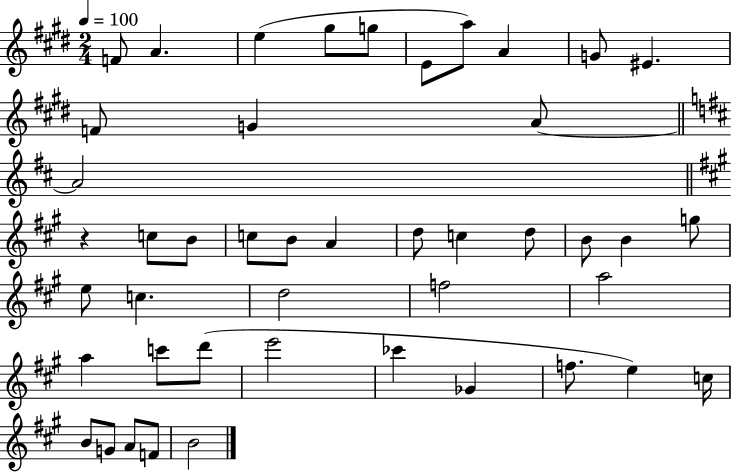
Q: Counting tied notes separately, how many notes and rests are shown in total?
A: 45